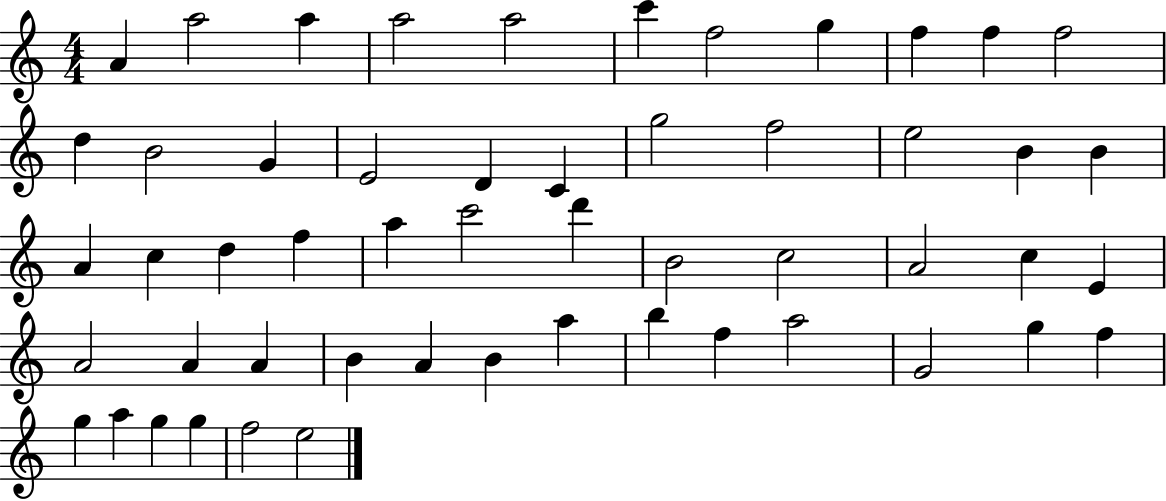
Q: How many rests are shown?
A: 0